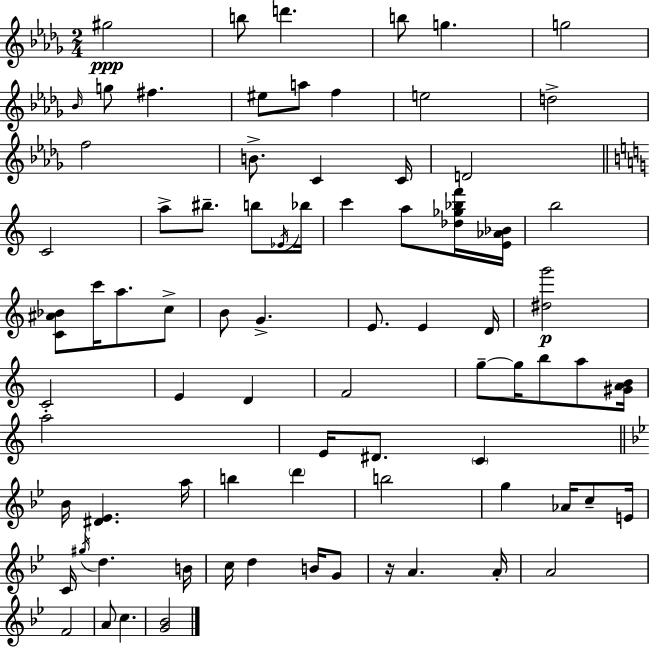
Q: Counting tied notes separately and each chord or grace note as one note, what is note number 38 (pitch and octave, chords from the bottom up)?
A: E4